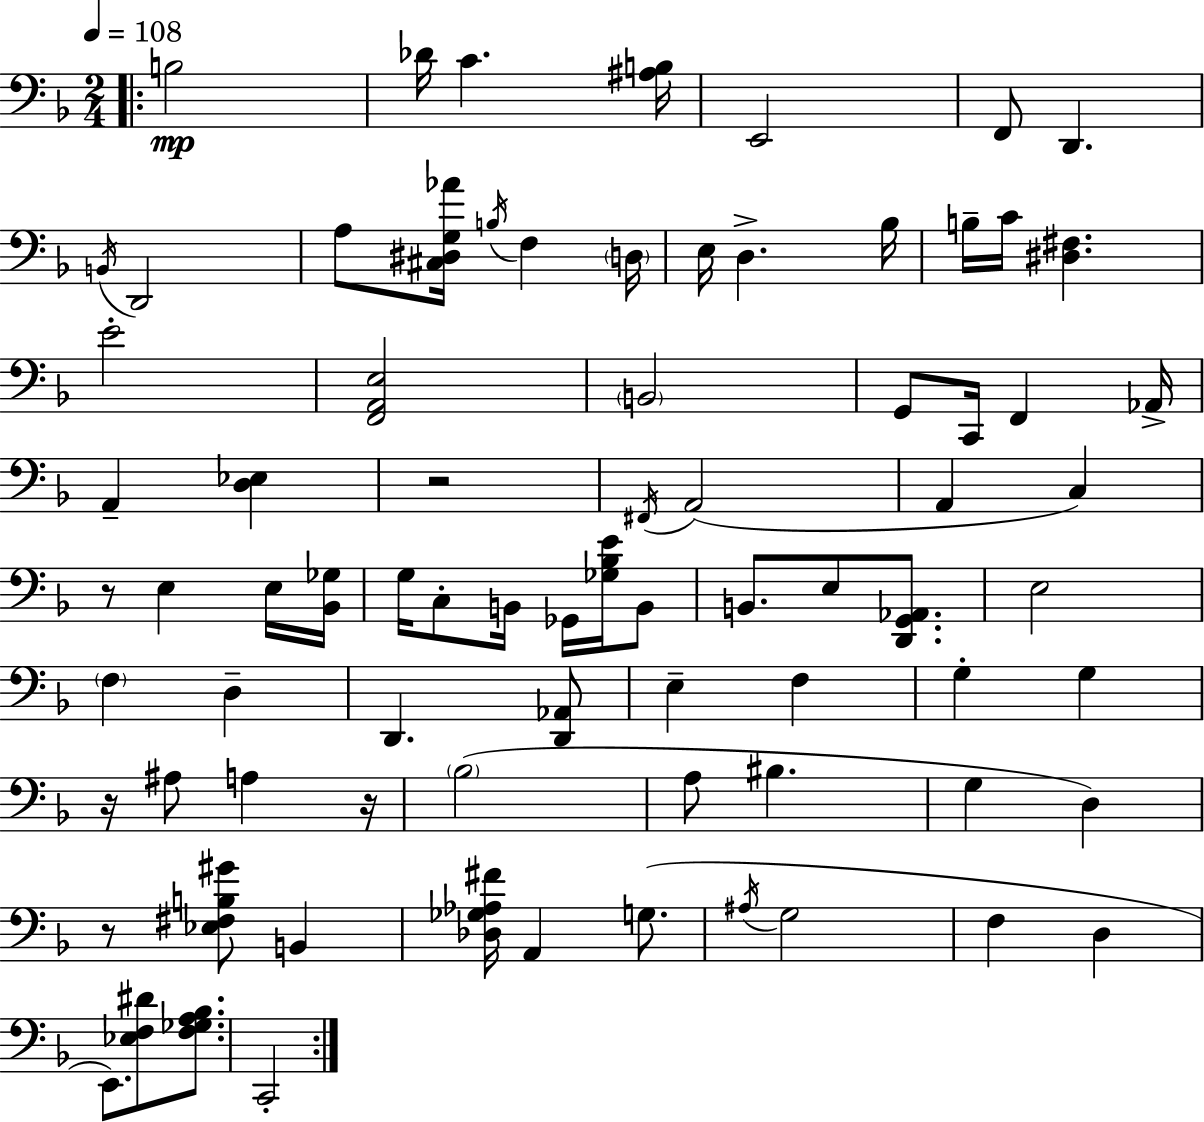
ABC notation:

X:1
T:
M:2/4
L:1/8
Q:1/4=108
K:F clef=bass
|: !mp!=B,4 | _D/2 C3 [^A,=B,]/2 | E,,4 | F,, D,,3 |
{/=B,,/2} D,,4 | A, [^C,^D,G,_A]/2 {/=B,/2} F,2 =D,/2 | E,/2 !accent!D,3 B,/2 | !tenuto!=B,/2 C/2 [^D,^F,]3 |
.E4 | [F,,A,,E,]4 | =B,,4 | G,, C,,/2 F,,2 !accent!_A,,/2 |
!tenuto!A,,2 [D,_E,]2 | z4 | {/^F,,/2} (A,,4 | A,,2 C,2) |
z E,2 E,/2 [B,,_G,]/2 | G,/2 .C, =B,,/2 _G,,/2 [_G,_B,E]/2 =B,, | =B,,3/2 E, [D,,G,,_A,,]3/2 | E,4 |
F,2 !tenuto!D,2 | D,,3 [D,,_A,,] | !tenuto!E,2 F,2 | .G,2 G,2 |
z/2 ^A, =A,2 z/2 | (B,4 | A, ^B,3 | G,2 D,2) |
z [_E,^F,=B,^G] =B,,2 | [_D,_G,_A,^F]/2 =A,,2 (=G,3/2 | {/^A,/2} G,4 | F,2 D,2 |
E,,3/2) [_E,F,^D] [F,_G,A,B,]3/2 | .C,,4 :|